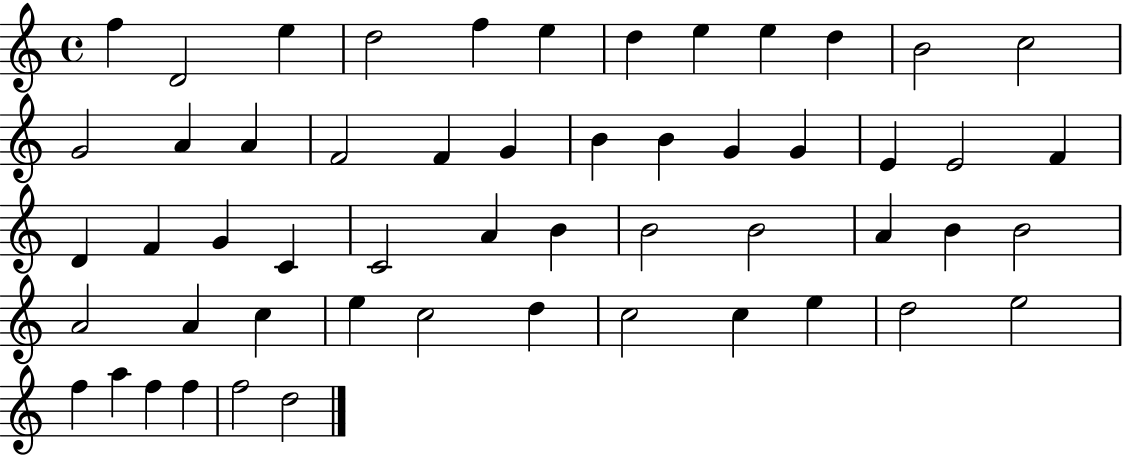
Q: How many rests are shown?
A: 0